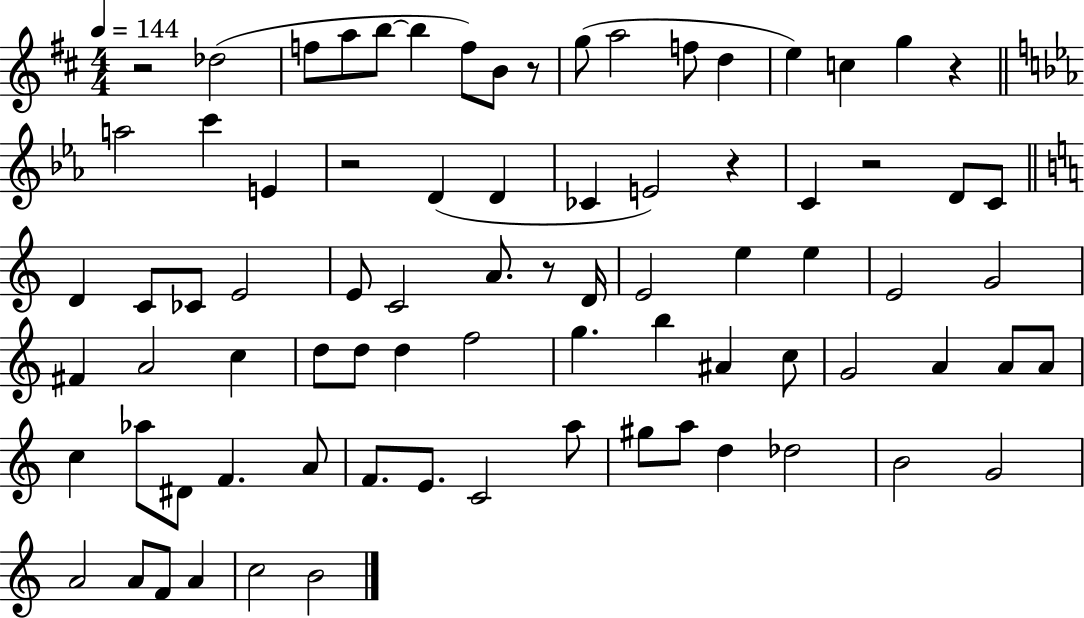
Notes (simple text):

R/h Db5/h F5/e A5/e B5/e B5/q F5/e B4/e R/e G5/e A5/h F5/e D5/q E5/q C5/q G5/q R/q A5/h C6/q E4/q R/h D4/q D4/q Cb4/q E4/h R/q C4/q R/h D4/e C4/e D4/q C4/e Cb4/e E4/h E4/e C4/h A4/e. R/e D4/s E4/h E5/q E5/q E4/h G4/h F#4/q A4/h C5/q D5/e D5/e D5/q F5/h G5/q. B5/q A#4/q C5/e G4/h A4/q A4/e A4/e C5/q Ab5/e D#4/e F4/q. A4/e F4/e. E4/e. C4/h A5/e G#5/e A5/e D5/q Db5/h B4/h G4/h A4/h A4/e F4/e A4/q C5/h B4/h